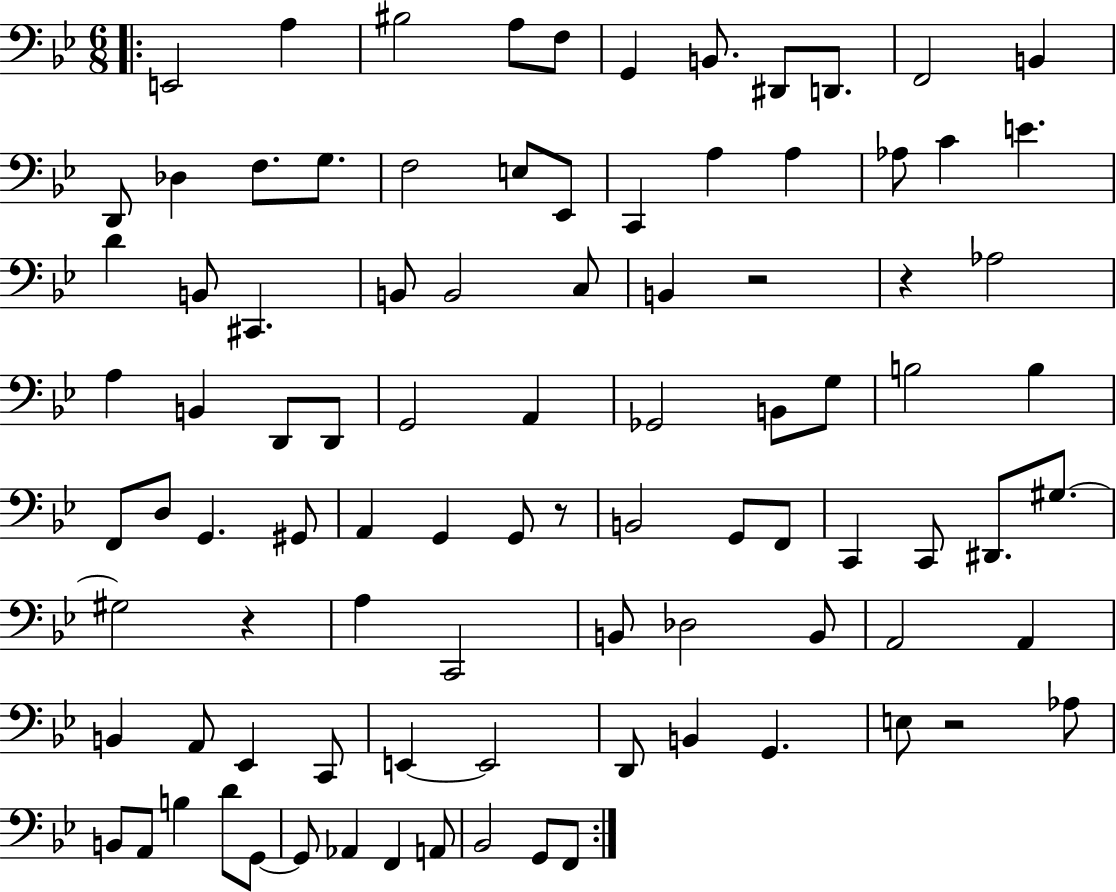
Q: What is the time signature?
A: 6/8